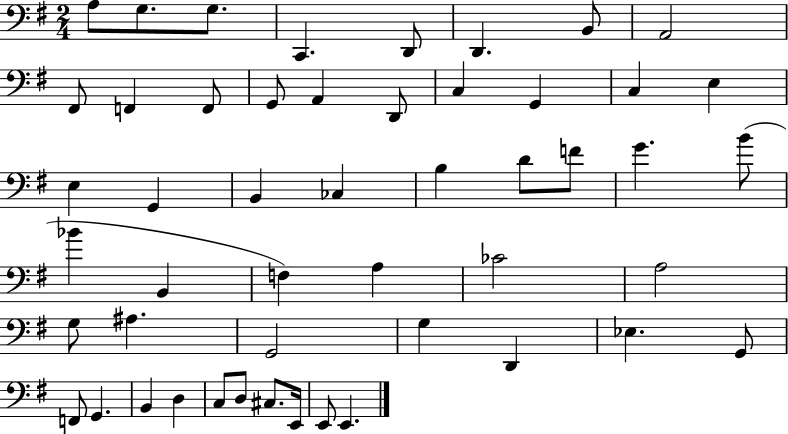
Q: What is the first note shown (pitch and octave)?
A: A3